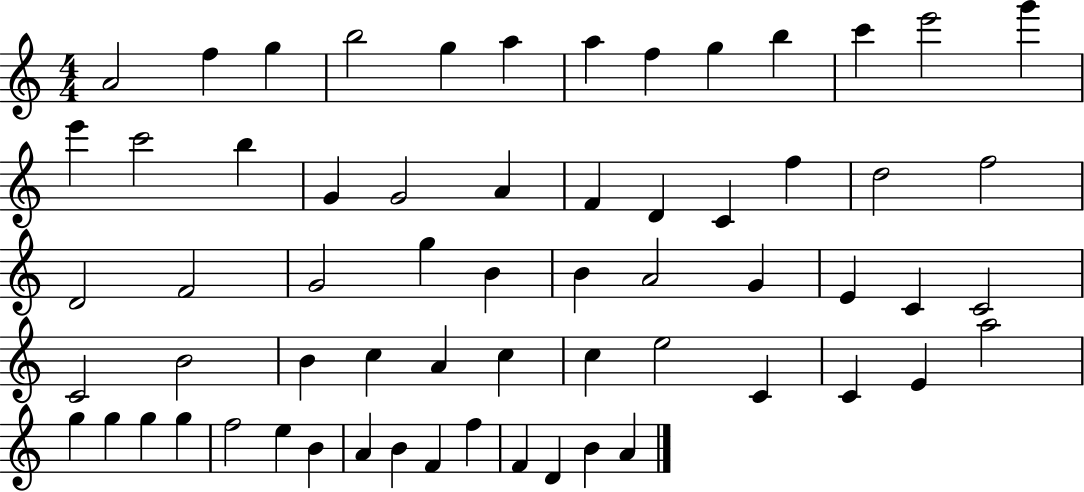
X:1
T:
M:4/4
L:1/8
K:C
A4 f2 g2 | b4 g2 a2 | a2 f2 g2 b2 | c'2 e'4 g'2 |
e'2 c'4 b2 | G2 G4 A2 | F2 D2 C2 f2 | d4 f4 |
D4 F4 | G4 g2 B2 | B2 A4 G2 | E2 C2 C4 |
C4 B4 | B2 c2 A2 c2 | c2 e4 C2 | C2 E2 a4 |
g2 g2 g2 g2 | f4 e2 B2 | A2 B2 F2 f2 | F2 D2 B2 A2 |]